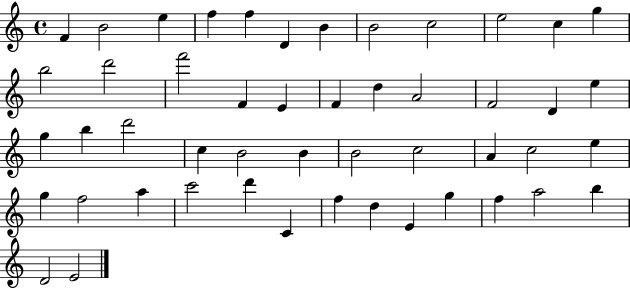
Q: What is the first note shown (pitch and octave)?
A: F4